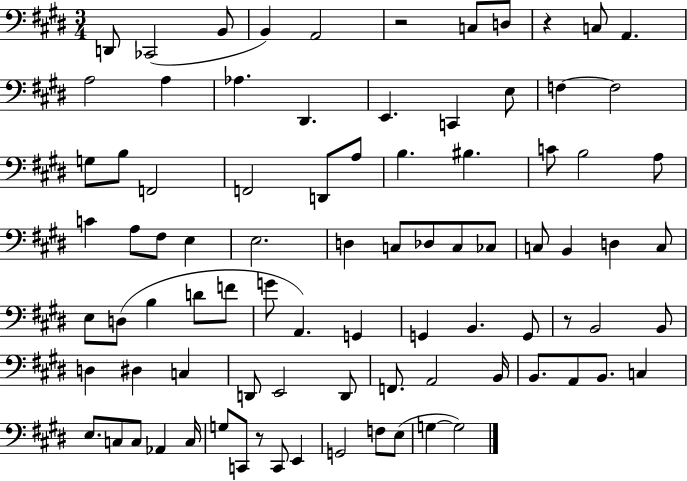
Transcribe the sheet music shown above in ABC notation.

X:1
T:
M:3/4
L:1/8
K:E clef=bass
=D,, (_C,,4 B,, | B,,2) A,,4 | z4 =C, =D, | z2 =C, A,,3 |
A,4 A,2 | _A,3 D,,3 | E,,3 =C,,2 E, | =F,2- =F,4 |
=G, B, =F,,4 | =F,,4 =D,, A, | B,3 ^B,3 | =C B,4 A, |
=C2 A, F, E,2 | E,6 | =D,2 =C, _D, =C, _C, | =C, B,,2 =D,2 =C, |
E, (=D, B,2 =D =F | =G A,,3) =G,,2 | =G,,2 B,,3 =G,, | z B,,4 B,, |
=D,2 ^D,2 =C,2 | =D,, E,,4 =D,, | =F,,3/2 A,,4 B,,/2 | B,,3/2 A,, B,,3/2 =C,2 |
E,3/2 =C, =C, _A,,2 =C,/2 | =G, =C,, z =C,, E,,2 | =G,,4 =F, (E, | =G,2- =G,4) |]